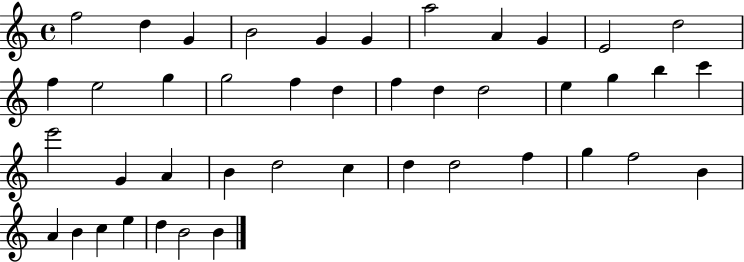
{
  \clef treble
  \time 4/4
  \defaultTimeSignature
  \key c \major
  f''2 d''4 g'4 | b'2 g'4 g'4 | a''2 a'4 g'4 | e'2 d''2 | \break f''4 e''2 g''4 | g''2 f''4 d''4 | f''4 d''4 d''2 | e''4 g''4 b''4 c'''4 | \break e'''2 g'4 a'4 | b'4 d''2 c''4 | d''4 d''2 f''4 | g''4 f''2 b'4 | \break a'4 b'4 c''4 e''4 | d''4 b'2 b'4 | \bar "|."
}